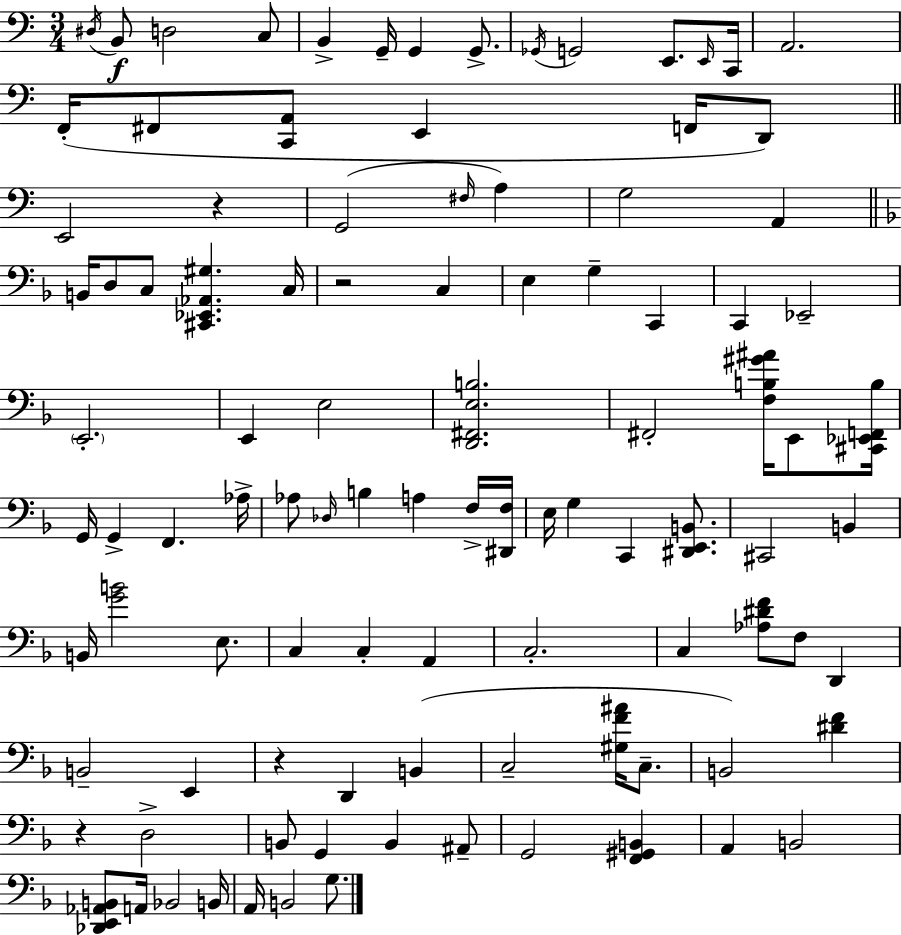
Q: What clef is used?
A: bass